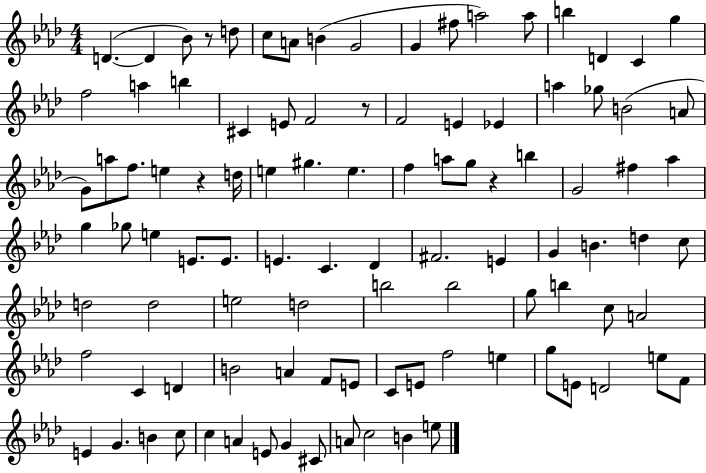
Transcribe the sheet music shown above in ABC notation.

X:1
T:
M:4/4
L:1/8
K:Ab
(=D3- =D2 B) z =d | c =A (=B2 G4 | G2 ^f =a4) =a | =b2 =D2 C2 g2 |
f4 =a2 =b2 | ^C2 =E F4 z | F4 =E2 _E2 | =a2 _g (=B4 =A |
G) =a f3/2 =e2 z2 =d/2 | =e2 ^g3 =e3 | f2 =a g z2 =b2 | G4 ^f2 a2 |
g2 _g =e2 =E3/2 =E3/2 | =E3 C3 D2 | ^F6 =E2 | G2 =B3 =d2 c |
=d4 =d4 | =e4 =d4 | =b4 =b4 | g =b2 c =A4 |
f4 C2 =D2 | =B4 =A2 F =E | C =E f4 =e2 | g =E =D4 =e F |
=E2 G3 =B2 c | c2 =A2 =E G2 ^C | =A c4 =B2 =e |]